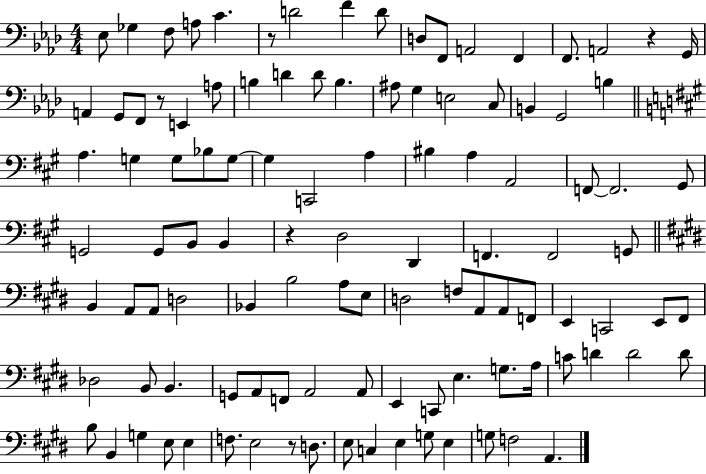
Eb3/e Gb3/q F3/e A3/e C4/q. R/e D4/h F4/q D4/e D3/e F2/e A2/h F2/q F2/e. A2/h R/q G2/s A2/q G2/e F2/e R/e E2/q A3/e B3/q D4/q D4/e B3/q. A#3/e G3/q E3/h C3/e B2/q G2/h B3/q A3/q. G3/q G3/e Bb3/e G3/e G3/q C2/h A3/q B#3/q A3/q A2/h F2/e F2/h. G#2/e G2/h G2/e B2/e B2/q R/q D3/h D2/q F2/q. F2/h G2/e B2/q A2/e A2/e D3/h Bb2/q B3/h A3/e E3/e D3/h F3/e A2/e A2/e F2/e E2/q C2/h E2/e F#2/e Db3/h B2/e B2/q. G2/e A2/e F2/e A2/h A2/e E2/q C2/e E3/q. G3/e. A3/s C4/e D4/q D4/h D4/e B3/e B2/q G3/q E3/e E3/q F3/e. E3/h R/e D3/e. E3/e C3/q E3/q G3/e E3/q G3/e F3/h A2/q.